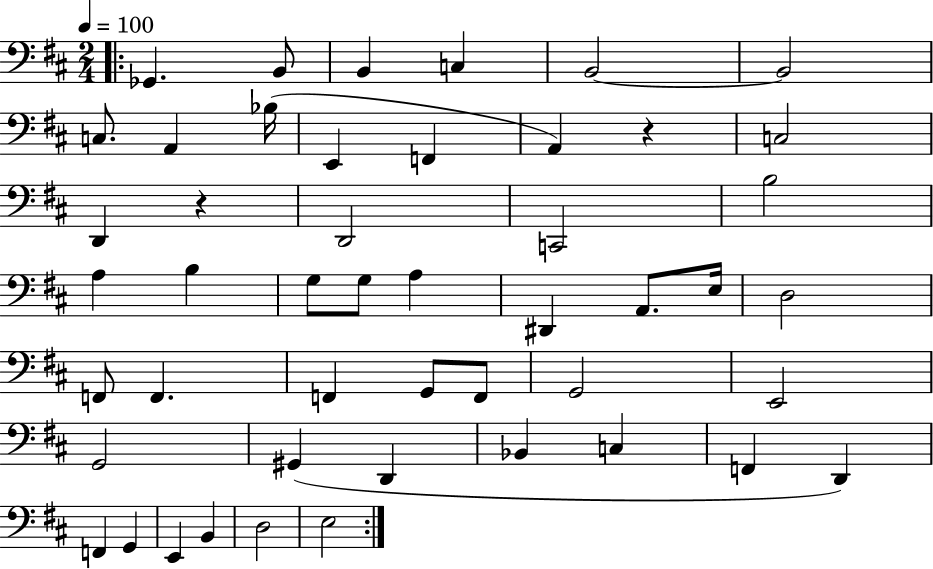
Gb2/q. B2/e B2/q C3/q B2/h B2/h C3/e. A2/q Bb3/s E2/q F2/q A2/q R/q C3/h D2/q R/q D2/h C2/h B3/h A3/q B3/q G3/e G3/e A3/q D#2/q A2/e. E3/s D3/h F2/e F2/q. F2/q G2/e F2/e G2/h E2/h G2/h G#2/q D2/q Bb2/q C3/q F2/q D2/q F2/q G2/q E2/q B2/q D3/h E3/h